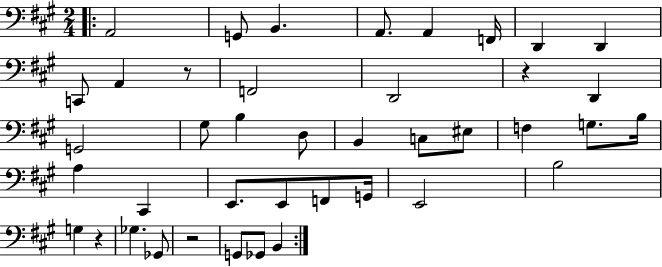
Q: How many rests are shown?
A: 4